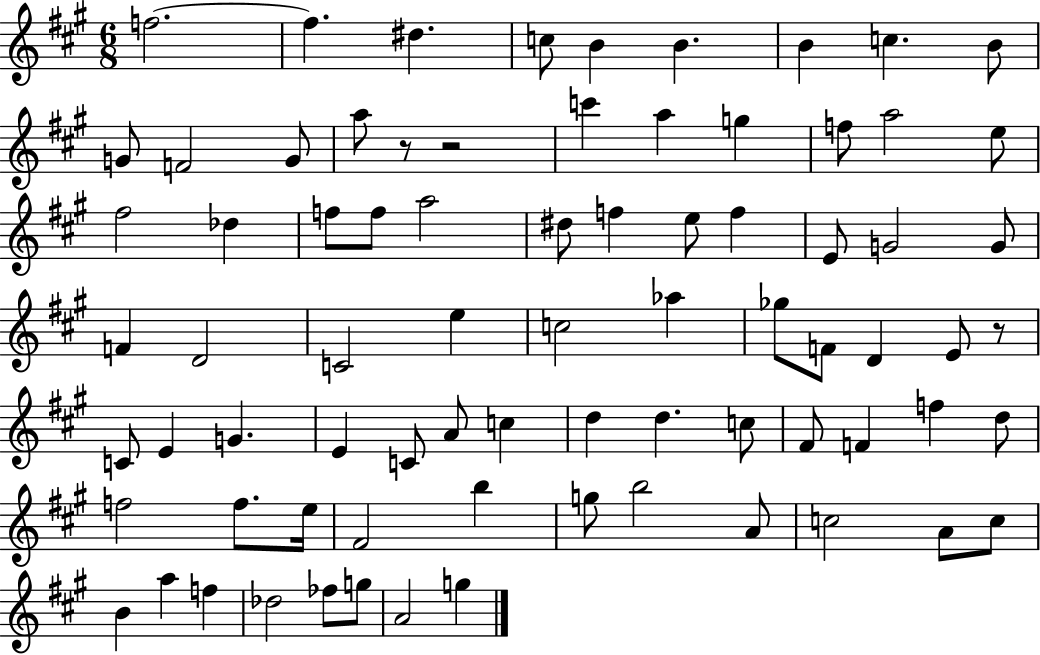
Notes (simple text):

F5/h. F5/q. D#5/q. C5/e B4/q B4/q. B4/q C5/q. B4/e G4/e F4/h G4/e A5/e R/e R/h C6/q A5/q G5/q F5/e A5/h E5/e F#5/h Db5/q F5/e F5/e A5/h D#5/e F5/q E5/e F5/q E4/e G4/h G4/e F4/q D4/h C4/h E5/q C5/h Ab5/q Gb5/e F4/e D4/q E4/e R/e C4/e E4/q G4/q. E4/q C4/e A4/e C5/q D5/q D5/q. C5/e F#4/e F4/q F5/q D5/e F5/h F5/e. E5/s F#4/h B5/q G5/e B5/h A4/e C5/h A4/e C5/e B4/q A5/q F5/q Db5/h Fb5/e G5/e A4/h G5/q